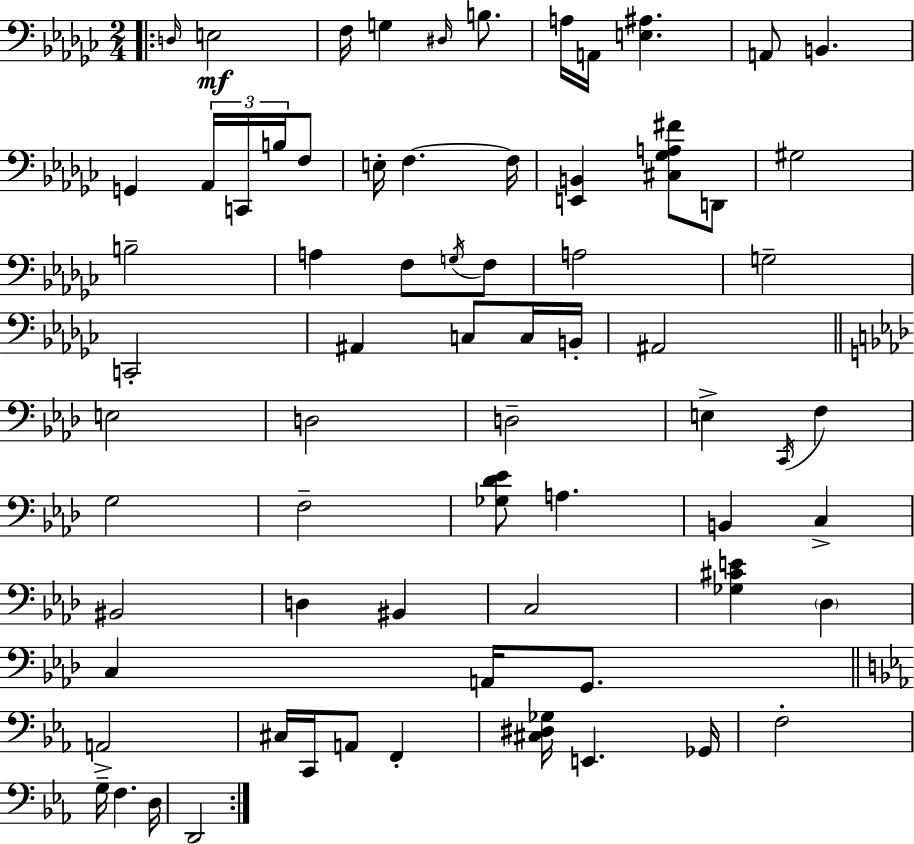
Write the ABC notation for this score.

X:1
T:
M:2/4
L:1/8
K:Ebm clef=bass
|: {=D,/2} !mf!=E,4 | F,/2 =G,2 {^D,/2} =B,3/2 | =A,/2 =A,,/2 [=E,^A,]3 | =A,, =B,,3 |
=G,,2 (3A,,/2 =C,,/2 =B,/2 F, | .=E,/2 F,3- F,/2 | [=E,,=B,,]2 [^C,G,=A,^F] =D,, | ^G,4 |
!tenuto!=B,4 | =A,2 F, {/=G,/2} F, | =A,4 | !tenuto!=G,4 |
.=C,,4 | ^A,,2 =C, =C,/2 .=B,,/2 | ^A,,4 ||
K:Ab clef=bass
=E,4 | =D,4 | !tenuto!=D,4 | !accent!=E,2 {/C,,/2} F,2 |
G,4 | !tenuto!F,4 | [_G,DE] =A,3 | =B,,2 !accent!C,2 |
^B,,4 | =D,2 ^B,,2 | C,4 | [_G,^C=E]2 D,2 |
C,2 =A,,/2 G,,3/2 ||
K:Eb clef=bass
!accent!=A,,4 | ^C,/2 =C,,/2 =A,, .F,,2 | [^C,^D,_G,]/2 =E,,3 _G,,/2 | .F,4 |
!tenuto!G,/2 F,3 D,/2 | D,,4 :|